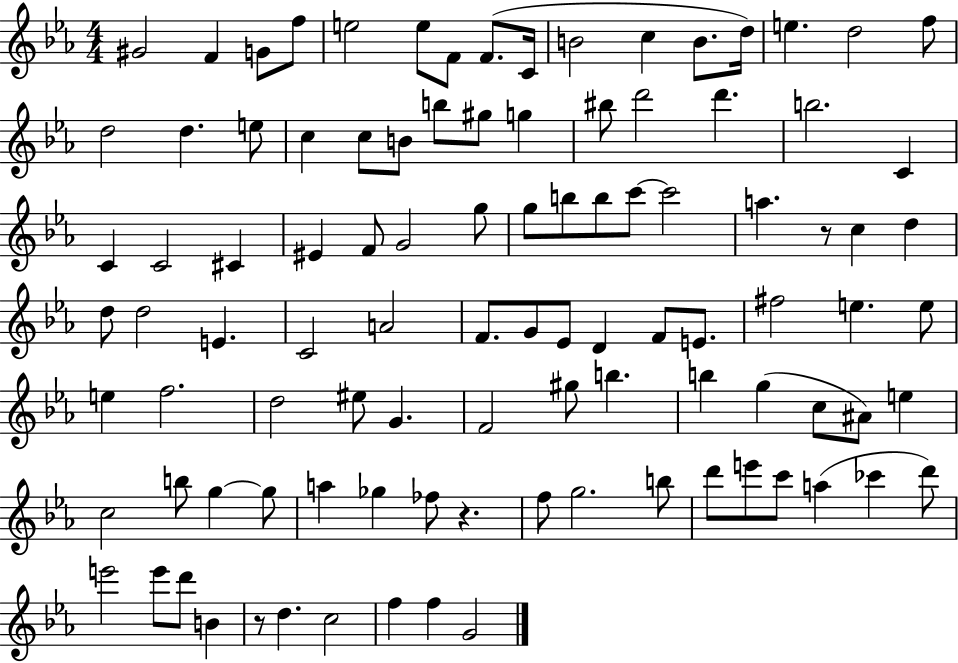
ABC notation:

X:1
T:
M:4/4
L:1/8
K:Eb
^G4 F2 =G f | =e4 =e F (F3/2 C/2 | =B4 c2 =B3/2 d/2) | =e3 d4 f |
d4 d3 =e | c2 c =B =b ^g =g2 | ^b d'4 d'3 | =b6 C2 |
C2 C4 ^C2 | ^E2 F G4 g | g =b =b c'- c'4 | =a3 z c2 d2 |
d d4 =E3 | C4 =A4 | F3/2 G E D2 F =E3/2 | ^f4 =e3 =e |
=e2 f6 | d4 ^e G3 | F4 ^g =b3 | =b2 (g2 c ^A) =e2 |
c4 =b g2- g | =a2 _g2 _f z3 | f g6 =b | d' =e' c' (=a2 _c'2 d') |
=e'4 =e' d' =B2 | z d3 c4 | f2 f2 G4 |]